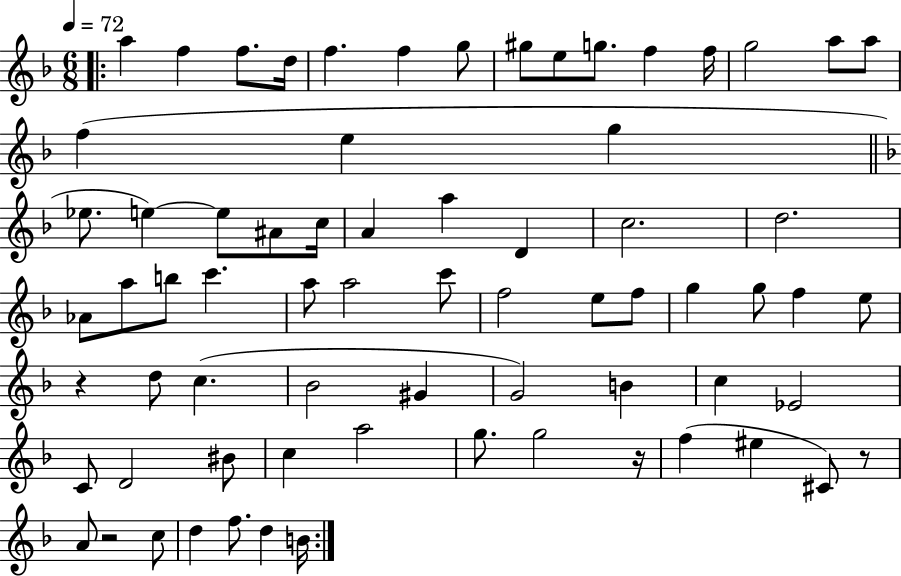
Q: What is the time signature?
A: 6/8